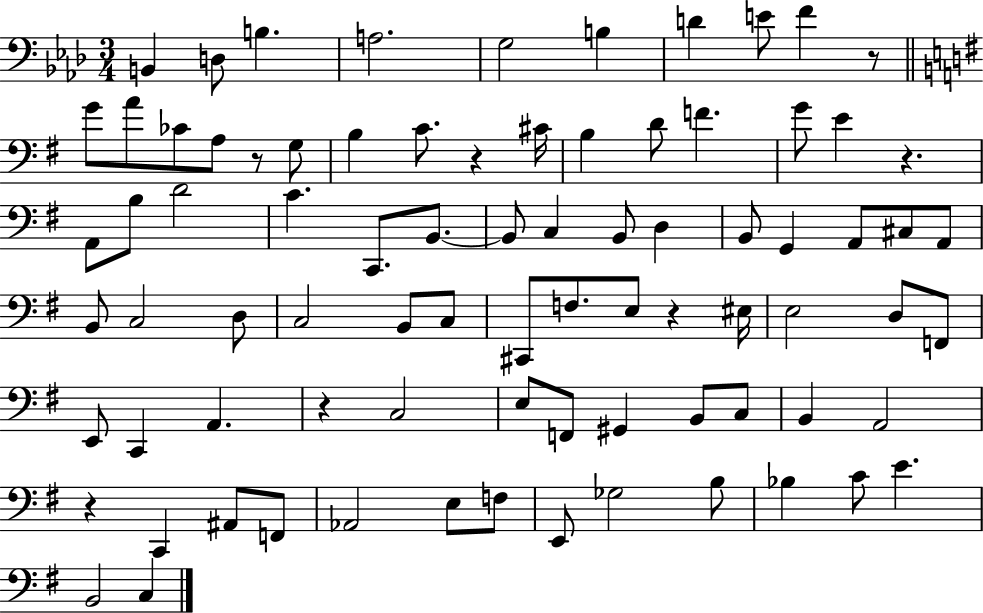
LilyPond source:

{
  \clef bass
  \numericTimeSignature
  \time 3/4
  \key aes \major
  b,4 d8 b4. | a2. | g2 b4 | d'4 e'8 f'4 r8 | \break \bar "||" \break \key e \minor g'8 a'8 ces'8 a8 r8 g8 | b4 c'8. r4 cis'16 | b4 d'8 f'4. | g'8 e'4 r4. | \break a,8 b8 d'2 | c'4. c,8. b,8.~ | b,8 c4 b,8 d4 | b,8 g,4 a,8 cis8 a,8 | \break b,8 c2 d8 | c2 b,8 c8 | cis,8 f8. e8 r4 eis16 | e2 d8 f,8 | \break e,8 c,4 a,4. | r4 c2 | e8 f,8 gis,4 b,8 c8 | b,4 a,2 | \break r4 c,4 ais,8 f,8 | aes,2 e8 f8 | e,8 ges2 b8 | bes4 c'8 e'4. | \break b,2 c4 | \bar "|."
}